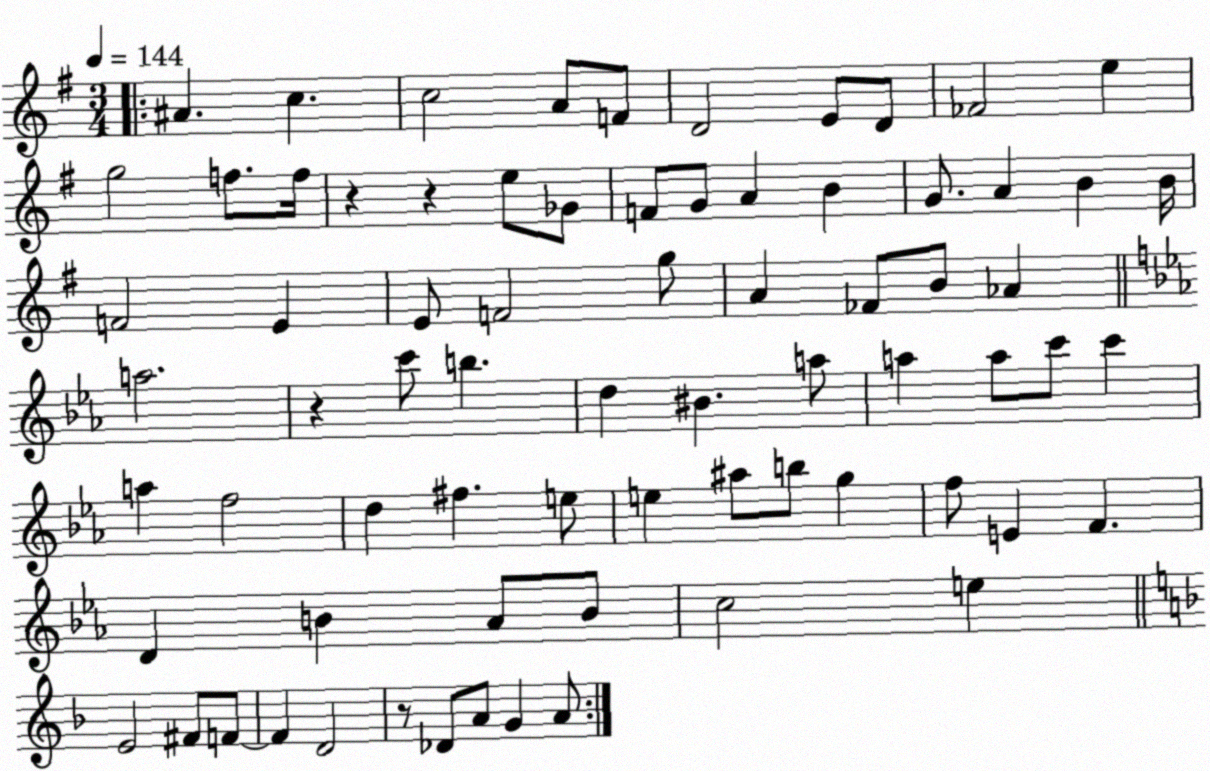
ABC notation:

X:1
T:
M:3/4
L:1/8
Q:1/4=144
K:G
|: ^A3 c3 | c4 A =F | D4 E D | _F4 e2 |
g4 =f3/2 =f/2 | z2 z2 e _G | =F G A2 B2 | G3/2 A2 B2 B/2 |
=F4 E2 | E =F4 g | A2 _F B _A2 ||
K:Eb
=a6 | z2 c' =b3 | d2 ^B3 =a | =a2 =a c' c'2 |
=a2 f4 | d2 ^f3 =e | =e2 ^a =b g2 | f =E2 F3 |
D2 =B2 A =B | c4 =e2 ||
K:F
E4 ^F =F- | F2 D4 | z _D A G2 A :|